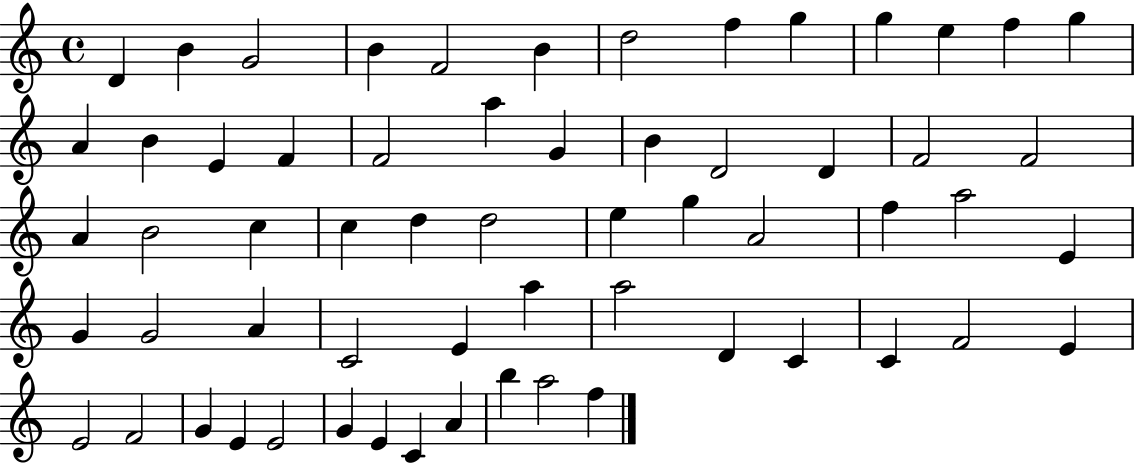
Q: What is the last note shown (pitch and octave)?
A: F5